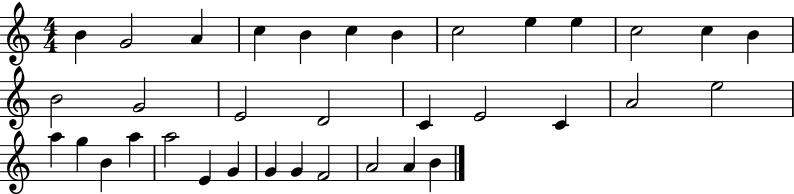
{
  \clef treble
  \numericTimeSignature
  \time 4/4
  \key c \major
  b'4 g'2 a'4 | c''4 b'4 c''4 b'4 | c''2 e''4 e''4 | c''2 c''4 b'4 | \break b'2 g'2 | e'2 d'2 | c'4 e'2 c'4 | a'2 e''2 | \break a''4 g''4 b'4 a''4 | a''2 e'4 g'4 | g'4 g'4 f'2 | a'2 a'4 b'4 | \break \bar "|."
}